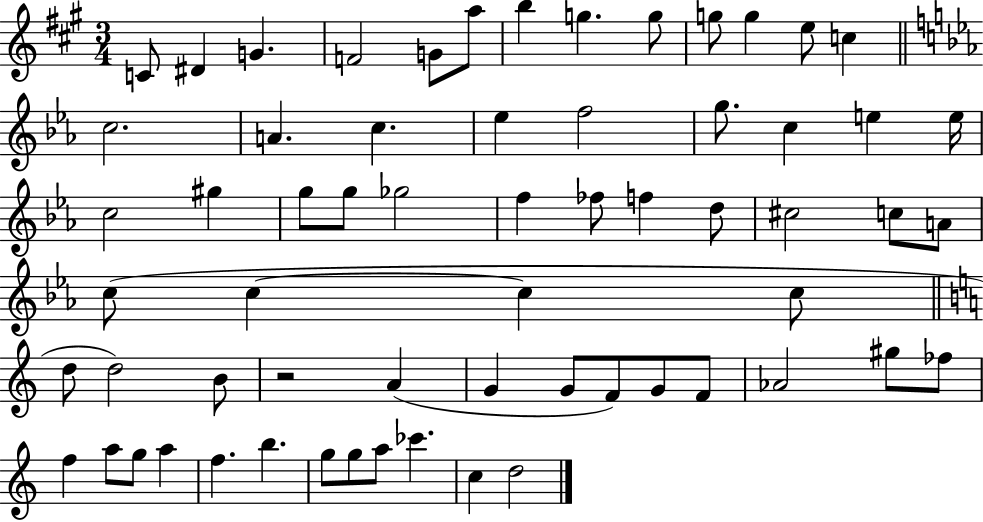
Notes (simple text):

C4/e D#4/q G4/q. F4/h G4/e A5/e B5/q G5/q. G5/e G5/e G5/q E5/e C5/q C5/h. A4/q. C5/q. Eb5/q F5/h G5/e. C5/q E5/q E5/s C5/h G#5/q G5/e G5/e Gb5/h F5/q Fb5/e F5/q D5/e C#5/h C5/e A4/e C5/e C5/q C5/q C5/e D5/e D5/h B4/e R/h A4/q G4/q G4/e F4/e G4/e F4/e Ab4/h G#5/e Fb5/e F5/q A5/e G5/e A5/q F5/q. B5/q. G5/e G5/e A5/e Cb6/q. C5/q D5/h